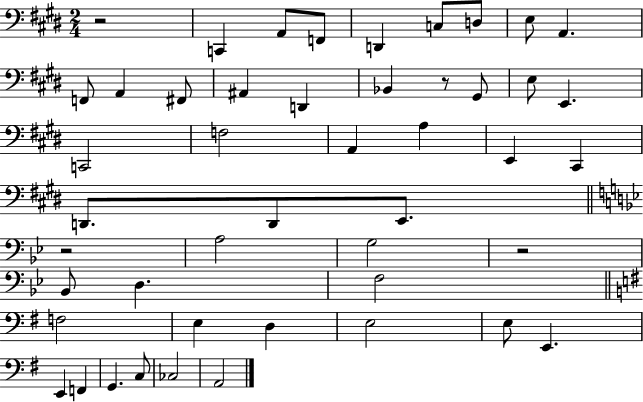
{
  \clef bass
  \numericTimeSignature
  \time 2/4
  \key e \major
  r2 | c,4 a,8 f,8 | d,4 c8 d8 | e8 a,4. | \break f,8 a,4 fis,8 | ais,4 d,4 | bes,4 r8 gis,8 | e8 e,4. | \break c,2 | f2 | a,4 a4 | e,4 cis,4 | \break d,8. d,8 e,8. | \bar "||" \break \key bes \major r2 | a2 | g2 | r2 | \break bes,8 d4. | f2 | \bar "||" \break \key e \minor f2 | e4 d4 | e2 | e8 e,4. | \break e,4 f,4 | g,4. c8 | ces2 | a,2 | \break \bar "|."
}